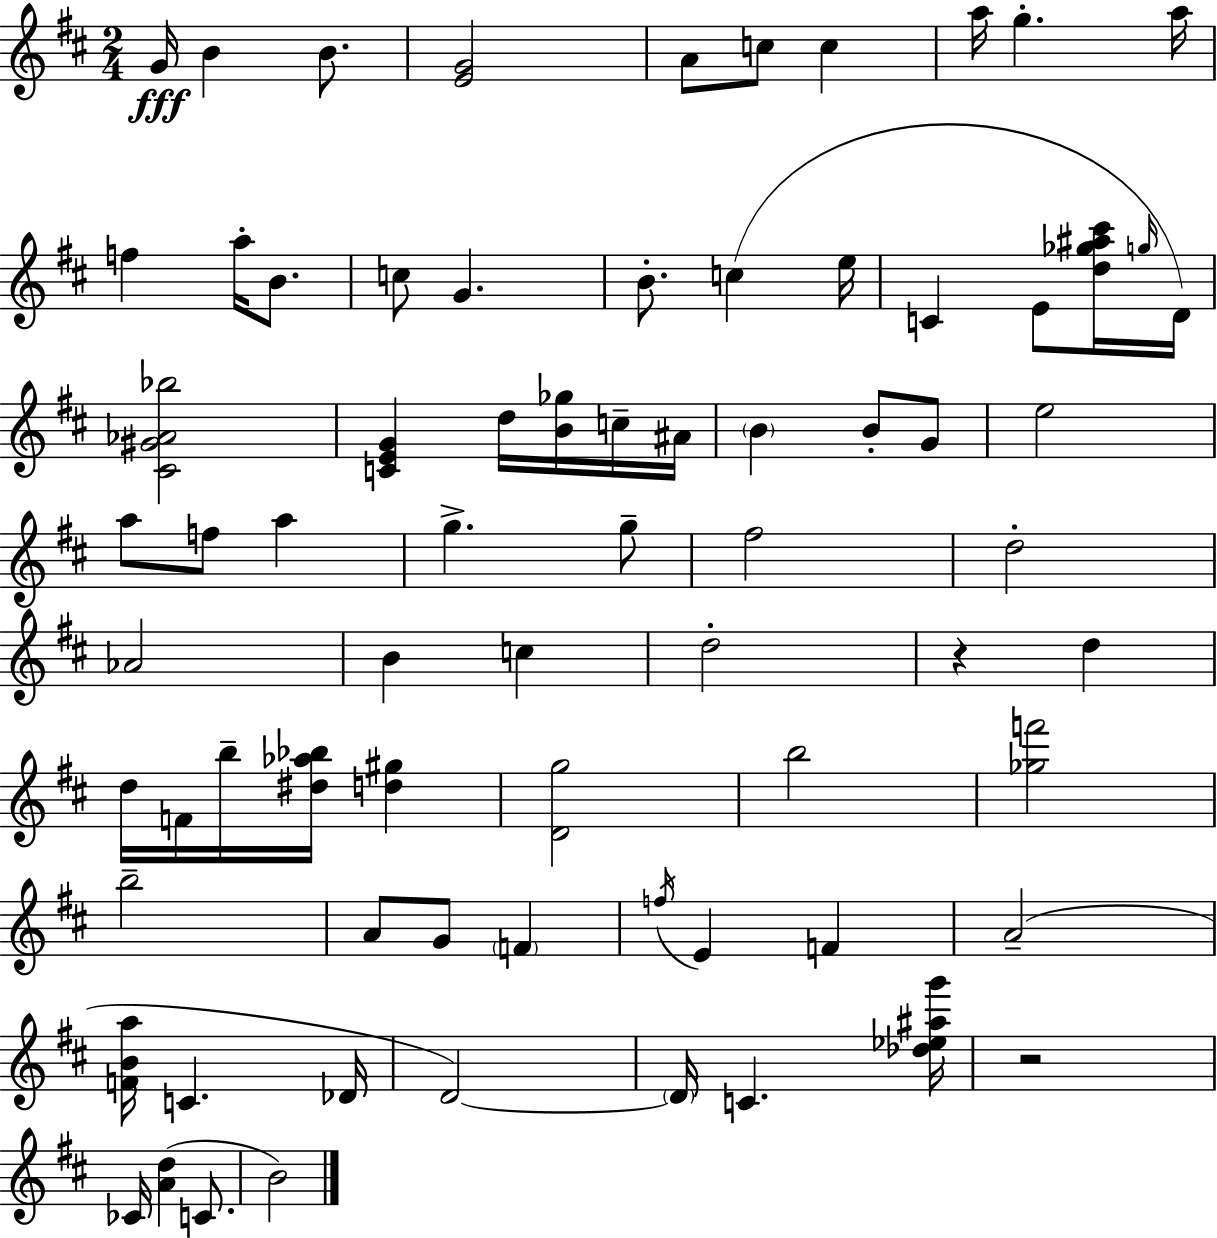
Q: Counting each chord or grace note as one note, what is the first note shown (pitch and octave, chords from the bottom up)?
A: G4